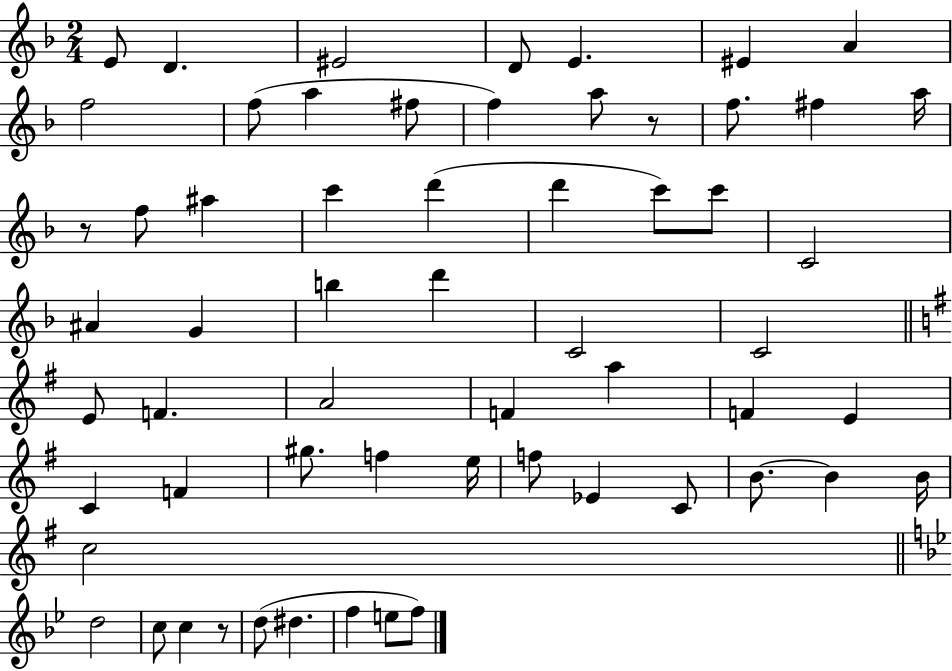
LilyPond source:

{
  \clef treble
  \numericTimeSignature
  \time 2/4
  \key f \major
  e'8 d'4. | eis'2 | d'8 e'4. | eis'4 a'4 | \break f''2 | f''8( a''4 fis''8 | f''4) a''8 r8 | f''8. fis''4 a''16 | \break r8 f''8 ais''4 | c'''4 d'''4( | d'''4 c'''8) c'''8 | c'2 | \break ais'4 g'4 | b''4 d'''4 | c'2 | c'2 | \break \bar "||" \break \key e \minor e'8 f'4. | a'2 | f'4 a''4 | f'4 e'4 | \break c'4 f'4 | gis''8. f''4 e''16 | f''8 ees'4 c'8 | b'8.~ b'4 b'16 | \break c''2 | \bar "||" \break \key bes \major d''2 | c''8 c''4 r8 | d''8( dis''4. | f''4 e''8 f''8) | \break \bar "|."
}